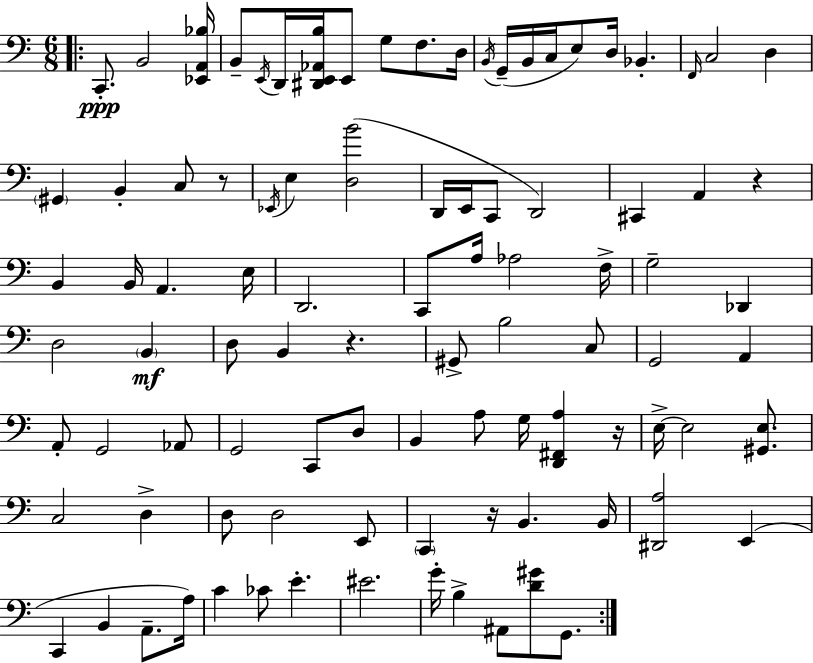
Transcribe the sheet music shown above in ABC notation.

X:1
T:
M:6/8
L:1/8
K:C clef=bass
|: !ppp!.C,,3/2 B,,4 [_E,,A,,_B,]/2 | !tenuto!B,, {/E,,/2} D,,/2 [^D,,E,,_A,,B,]/2 E,, G, F,3/2 =D,/2 | {/B,,/2} (!tenuto!G,,/2 B,,/2 C,/2 E,) D,/2 ._B,,3 | {F,,/2} C,4 D,2 |
^G,,2 .B,,2 C, z | {/_E,,/2} =E,2 ([D,B]4 | D,,/2 E,,/2 C,, D,,4) | ^C,,2 A,,2 z2 |
B,,2 B,,/2 A,,3 E,/2 | D,,6 | C,, A,/2 _A,4 !accent!F,/2 | !tenuto!G,4 _D,,2 |
D,4 !mf!B,,2 | D, B,,2 z3 | !accent!^G,, B,4 C, | G,,4 A,,2 |
.A,, G,,4 _A,, | G,,4 C,, D, | B,,2 A, G,/2 [D,,^F,,A,]2 z/2 | !accent!E,/2- E,4 [^G,,E,]3/2 |
C,4 !accent!D,2 | D, D,4 E,, | C,,2 z/2 B,,3 B,,/2 | [^D,,A,]4 (E,,2 |
C,,2 B,,2 !tenuto!A,,3/2 A,/2) | C2 _C .E3 | ^E6 | .G/2 !accent!B,2 ^A,, [D^G] =G,,3/2 :|